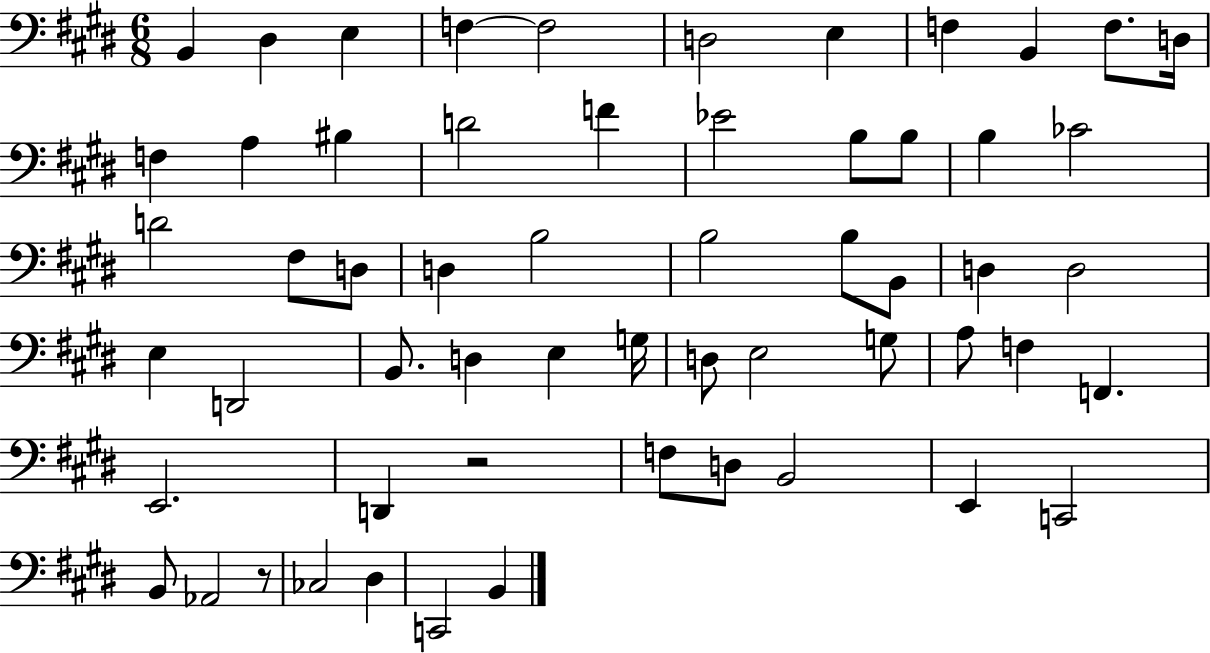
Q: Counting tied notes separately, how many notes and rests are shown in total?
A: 58